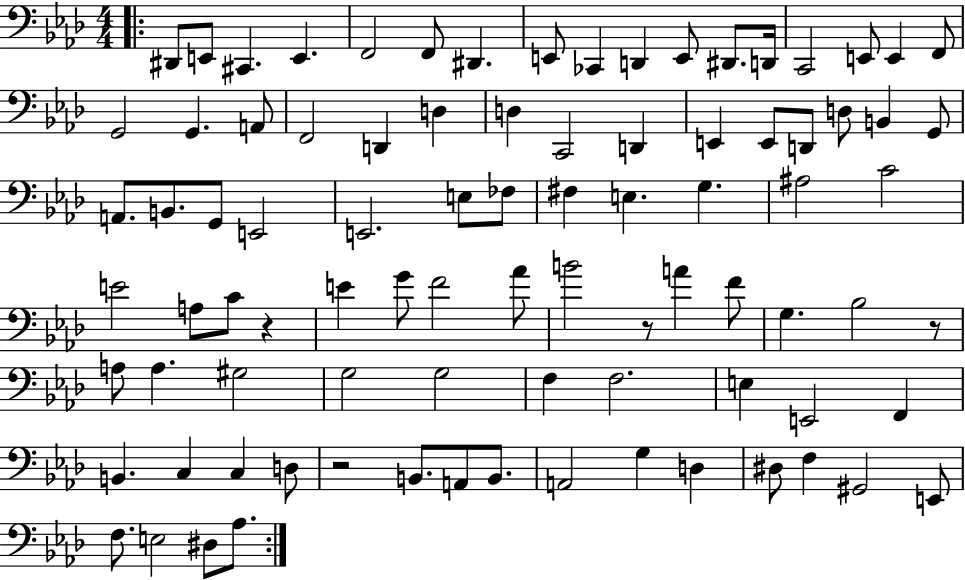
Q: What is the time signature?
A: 4/4